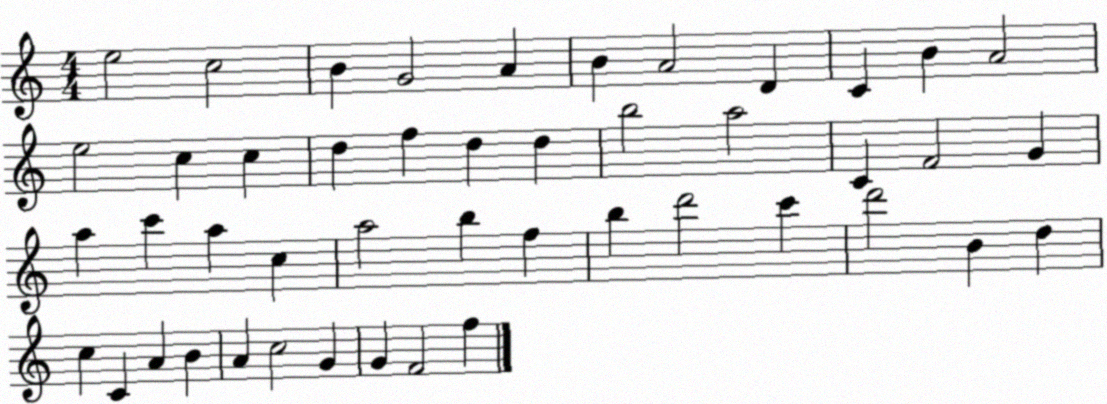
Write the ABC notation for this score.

X:1
T:
M:4/4
L:1/8
K:C
e4 c4 | B2 G4 A2 | B2 A4 D2 | C2 B2 A4 |
e4 c2 c2 | d2 f2 d2 d2 | b4 a4 | C2 F4 G2 |
a2 c'2 a2 c2 | a4 b2 f2 | b2 d'4 c'2 | d'4 B2 d2 |
c2 C2 A2 B2 | A2 c4 G2 | G2 F4 f2 |]